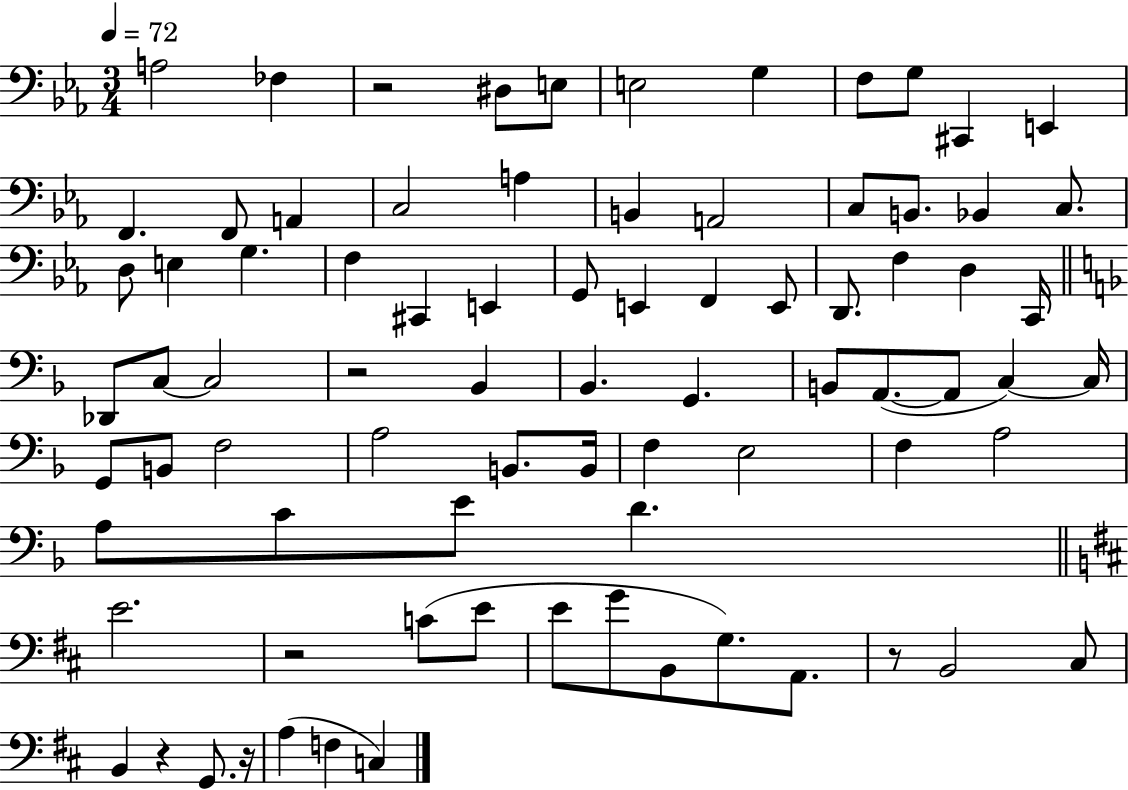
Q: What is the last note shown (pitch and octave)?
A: C3